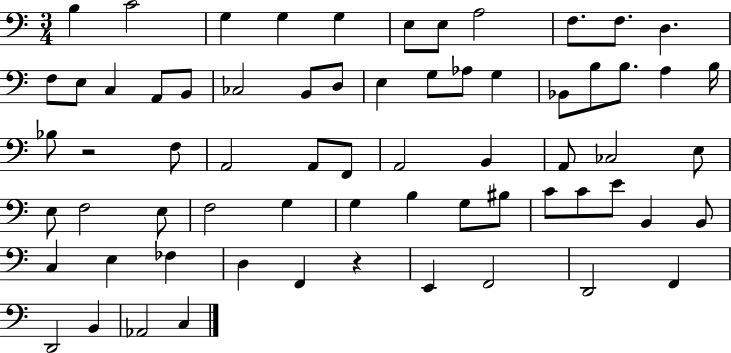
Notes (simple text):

B3/q C4/h G3/q G3/q G3/q E3/e E3/e A3/h F3/e. F3/e. D3/q. F3/e E3/e C3/q A2/e B2/e Cb3/h B2/e D3/e E3/q G3/e Ab3/e G3/q Bb2/e B3/e B3/e. A3/q B3/s Bb3/e R/h F3/e A2/h A2/e F2/e A2/h B2/q A2/e Cb3/h E3/e E3/e F3/h E3/e F3/h G3/q G3/q B3/q G3/e B#3/e C4/e C4/e E4/e B2/q B2/e C3/q E3/q Fb3/q D3/q F2/q R/q E2/q F2/h D2/h F2/q D2/h B2/q Ab2/h C3/q